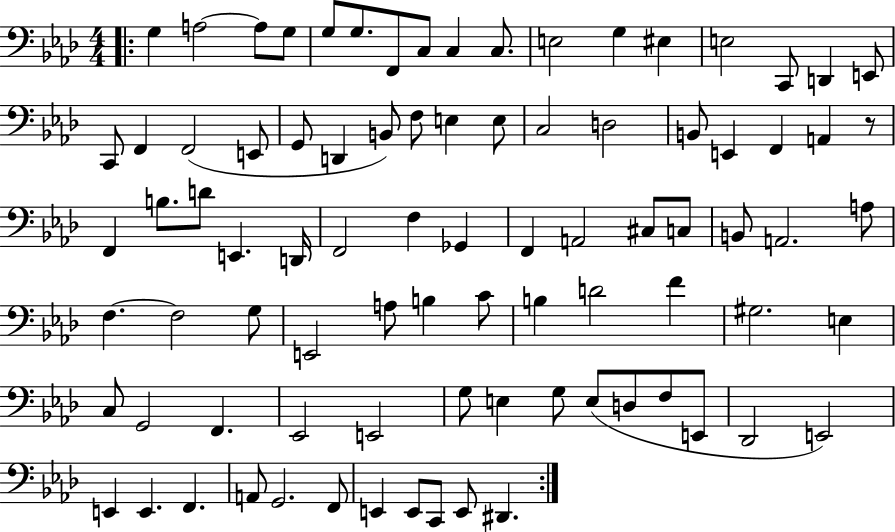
X:1
T:
M:4/4
L:1/8
K:Ab clef=bass
|: G,2 =A,4- =A, G, | G, G,3/2 F,, C, C,2 C,3/2 | =E,4 G,2 ^E,2 | =E,4 C,, =D,,2 =E,, |
C,, F,,2 (F,,4 =E,, | G,, =D,,2 =B,,) F, =E,2 =E, | C,4 =D,4 | =B,, =E,,2 F,,2 =A,,2 z |
F,,2 =B,3/2 =D =E,,3 =D,,/2 | F,,4 F,2 _G,,2 | F,,2 =A,,4 ^C, =C, | =B,, =A,,6 =A, |
F,3- F,4 G, | =E,,4 =A, =B,2 C | =B,2 =D4 F2 | ^G,6 =E,2 |
C, G,,4 F,,3 | E,,4 =E,,4 | G, =E,2 G, (=E, =D, F, =E,, | D,,4 =E,,4) |
=E,,2 =E,,3 F,,3 | =A,, G,,6 F,, | =E,,2 =E,, C,, =E,, ^D,,3 :|